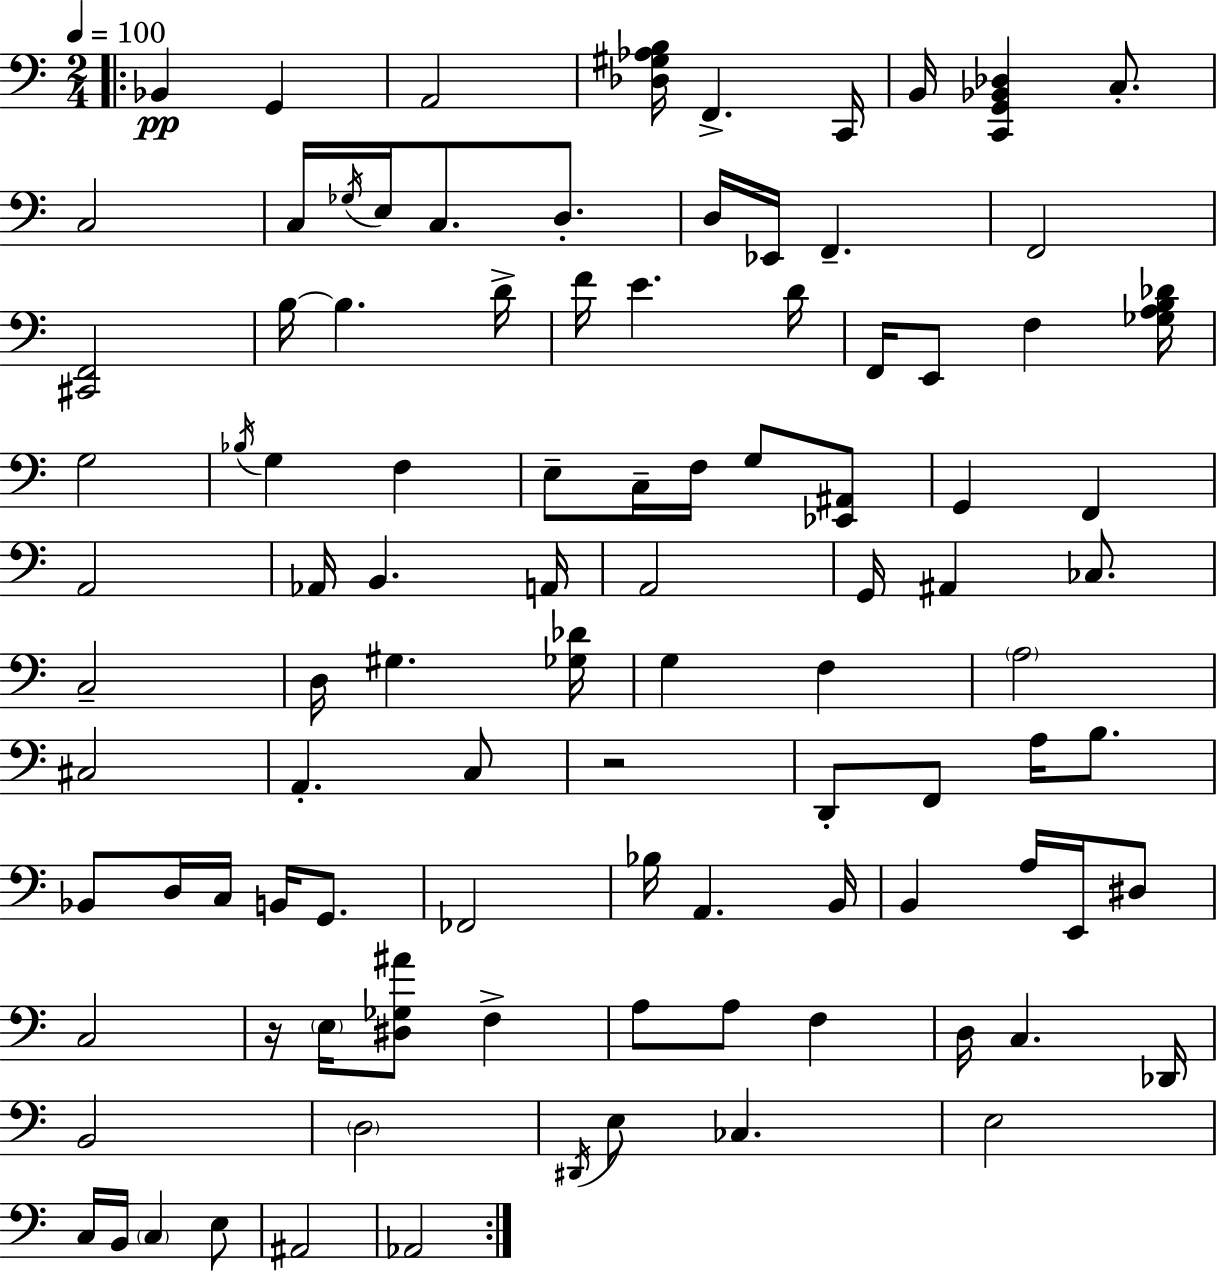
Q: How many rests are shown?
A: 2